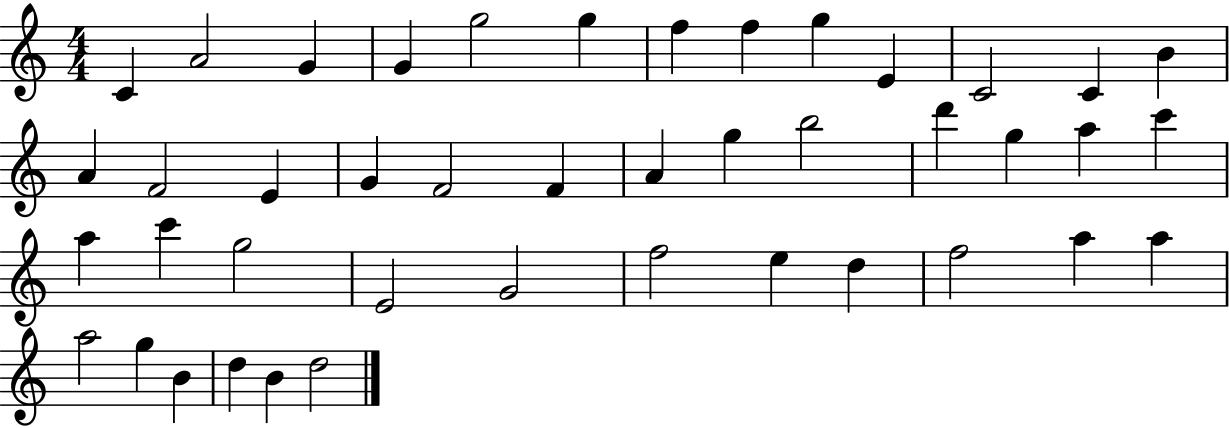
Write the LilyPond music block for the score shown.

{
  \clef treble
  \numericTimeSignature
  \time 4/4
  \key c \major
  c'4 a'2 g'4 | g'4 g''2 g''4 | f''4 f''4 g''4 e'4 | c'2 c'4 b'4 | \break a'4 f'2 e'4 | g'4 f'2 f'4 | a'4 g''4 b''2 | d'''4 g''4 a''4 c'''4 | \break a''4 c'''4 g''2 | e'2 g'2 | f''2 e''4 d''4 | f''2 a''4 a''4 | \break a''2 g''4 b'4 | d''4 b'4 d''2 | \bar "|."
}